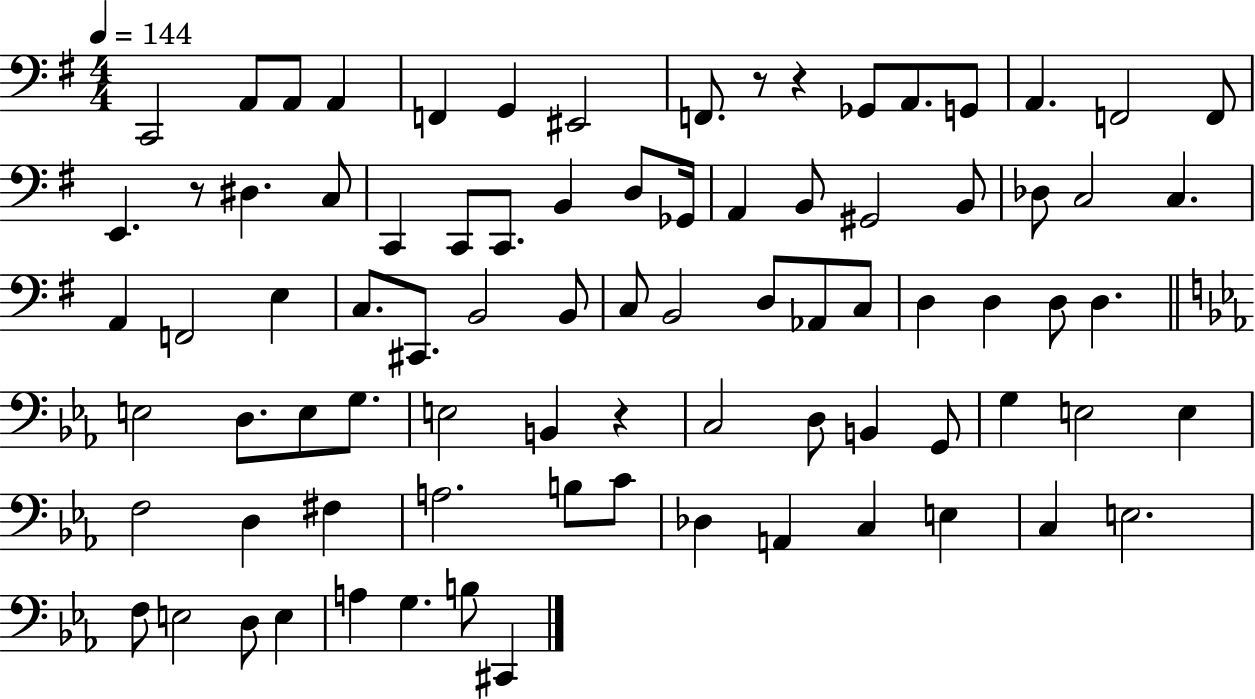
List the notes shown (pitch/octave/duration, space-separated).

C2/h A2/e A2/e A2/q F2/q G2/q E#2/h F2/e. R/e R/q Gb2/e A2/e. G2/e A2/q. F2/h F2/e E2/q. R/e D#3/q. C3/e C2/q C2/e C2/e. B2/q D3/e Gb2/s A2/q B2/e G#2/h B2/e Db3/e C3/h C3/q. A2/q F2/h E3/q C3/e. C#2/e. B2/h B2/e C3/e B2/h D3/e Ab2/e C3/e D3/q D3/q D3/e D3/q. E3/h D3/e. E3/e G3/e. E3/h B2/q R/q C3/h D3/e B2/q G2/e G3/q E3/h E3/q F3/h D3/q F#3/q A3/h. B3/e C4/e Db3/q A2/q C3/q E3/q C3/q E3/h. F3/e E3/h D3/e E3/q A3/q G3/q. B3/e C#2/q